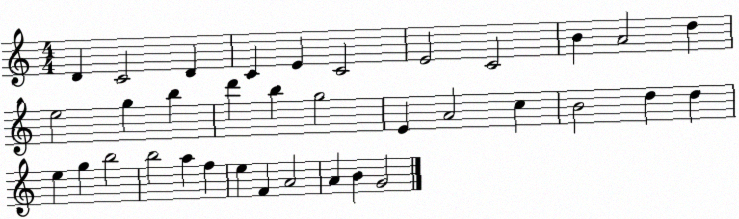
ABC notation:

X:1
T:
M:4/4
L:1/8
K:C
D2 C4 D2 | C2 E2 C4 | E4 C4 | B2 A4 d2 |
e4 g2 b2 | d'2 b2 g4 | E2 A4 c2 | B4 d2 d2 |
e2 g2 b4 | b4 a2 f2 | e2 F2 A4 | A2 B2 G4 |]